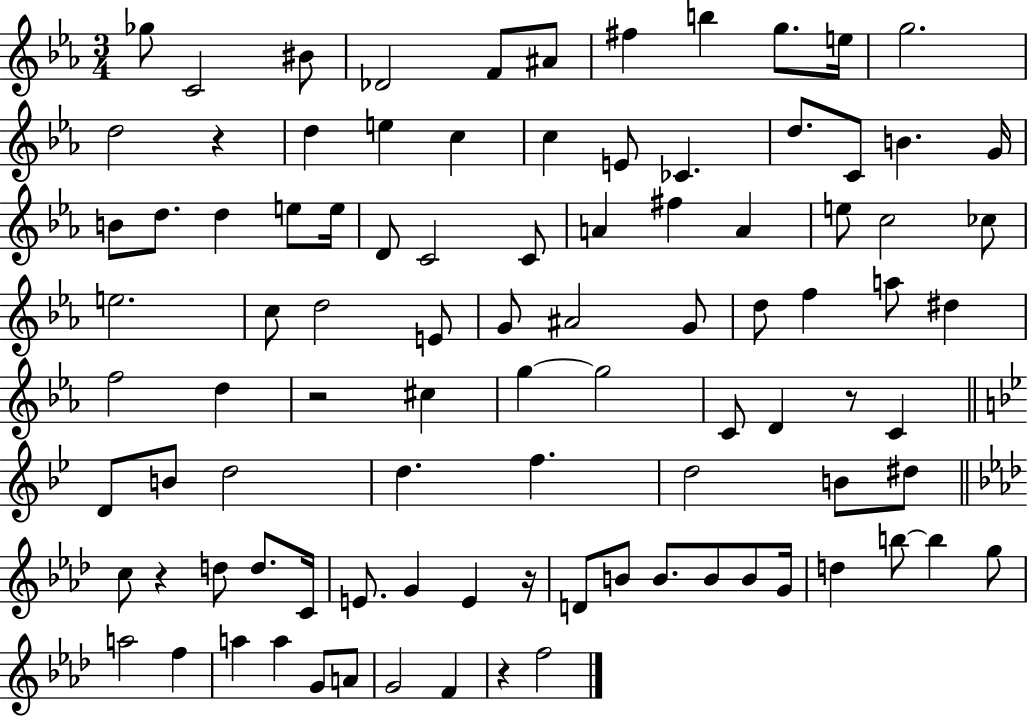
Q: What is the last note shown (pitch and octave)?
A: F5